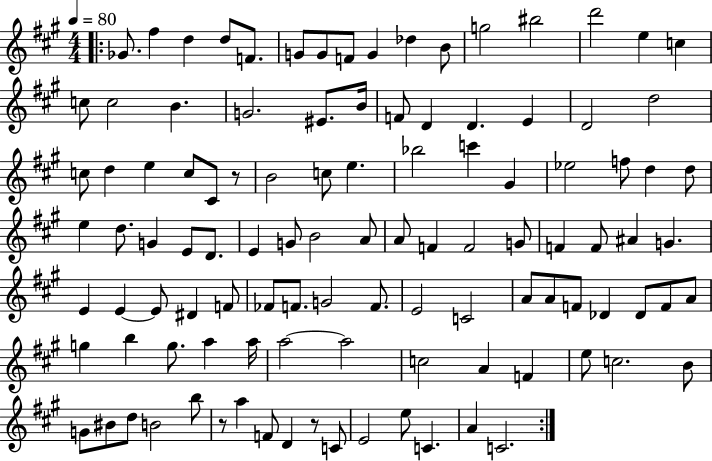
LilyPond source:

{
  \clef treble
  \numericTimeSignature
  \time 4/4
  \key a \major
  \tempo 4 = 80
  \repeat volta 2 { \bar ".|:" ges'8. fis''4 d''4 d''8 f'8. | g'8 g'8 f'8 g'4 des''4 b'8 | g''2 bis''2 | d'''2 e''4 c''4 | \break c''8 c''2 b'4. | g'2. eis'8. b'16 | f'8 d'4 d'4. e'4 | d'2 d''2 | \break c''8 d''4 e''4 c''8 cis'8 r8 | b'2 c''8 e''4. | bes''2 c'''4 gis'4 | ees''2 f''8 d''4 d''8 | \break e''4 d''8. g'4 e'8 d'8. | e'4 g'8 b'2 a'8 | a'8 f'4 f'2 g'8 | f'4 f'8 ais'4 g'4. | \break e'4 e'4~ e'8 dis'4 f'8 | fes'8 f'8. g'2 f'8. | e'2 c'2 | a'8 a'8 f'8 des'4 des'8 f'8 a'8 | \break g''4 b''4 g''8. a''4 a''16 | a''2~ a''2 | c''2 a'4 f'4 | e''8 c''2. b'8 | \break g'8 bis'8 d''8 b'2 b''8 | r8 a''4 f'8 d'4 r8 c'8 | e'2 e''8 c'4. | a'4 c'2. | \break }
}